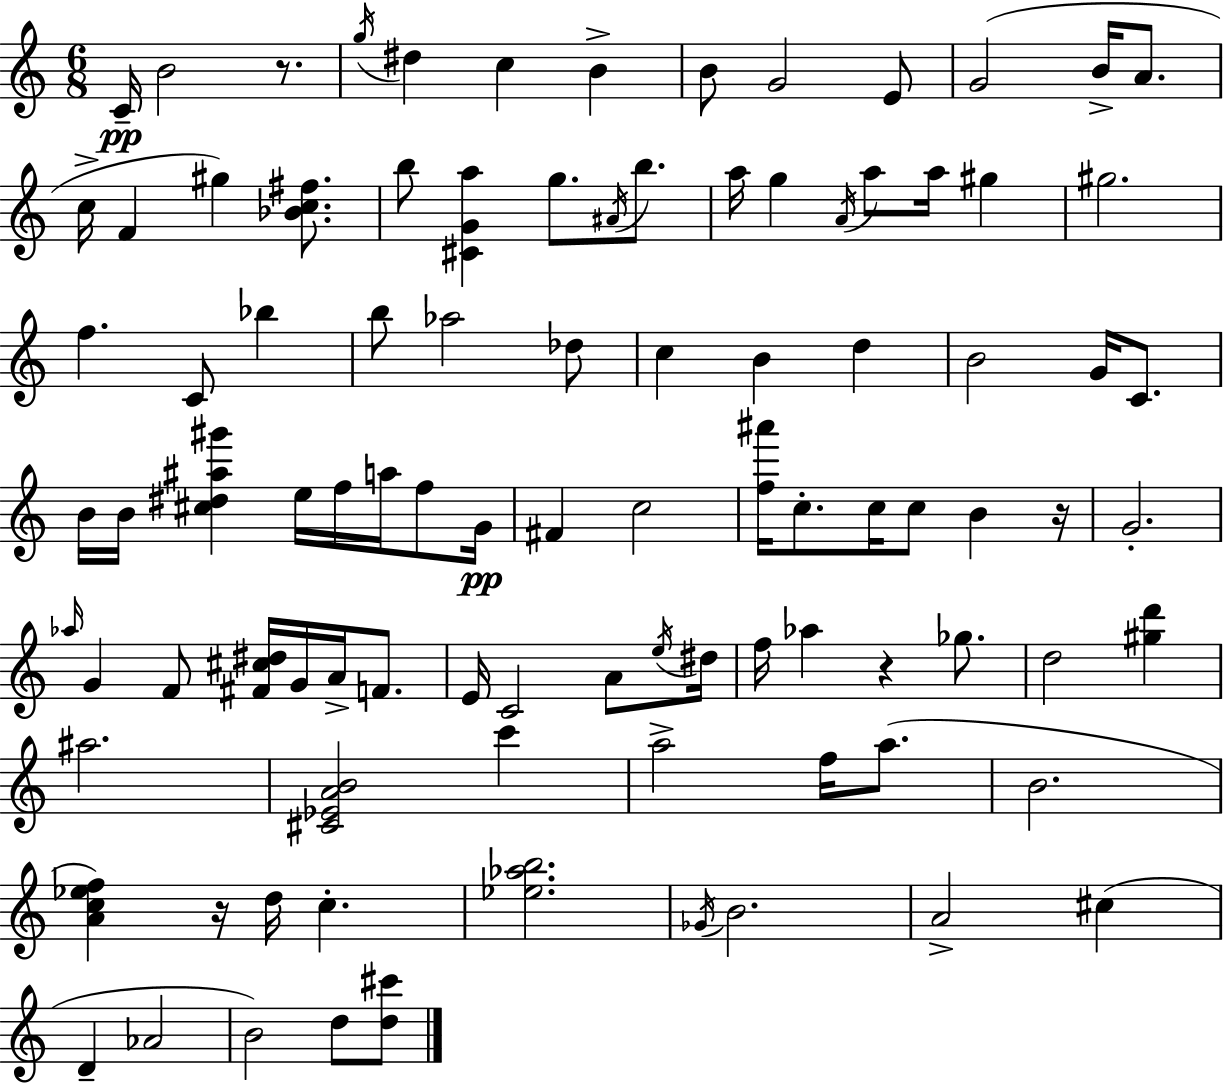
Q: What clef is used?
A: treble